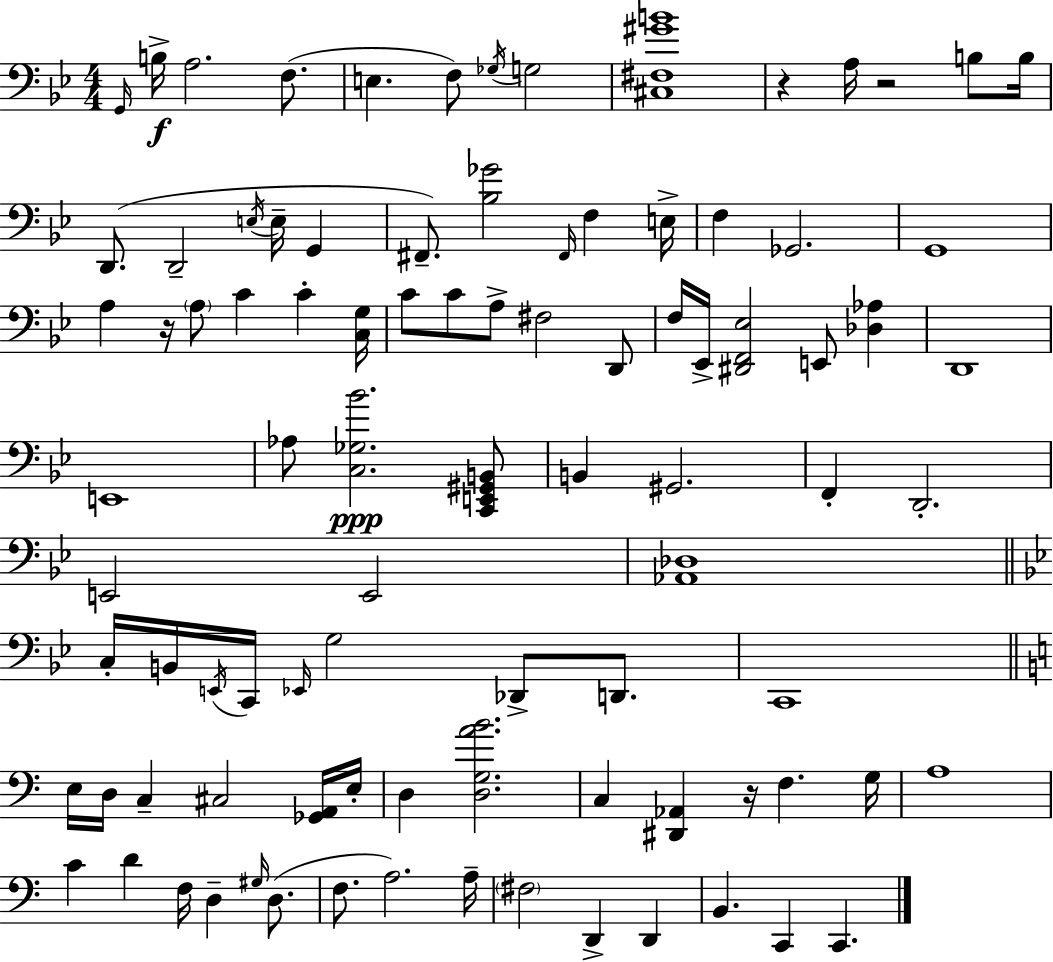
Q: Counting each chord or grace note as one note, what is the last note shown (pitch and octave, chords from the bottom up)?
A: C2